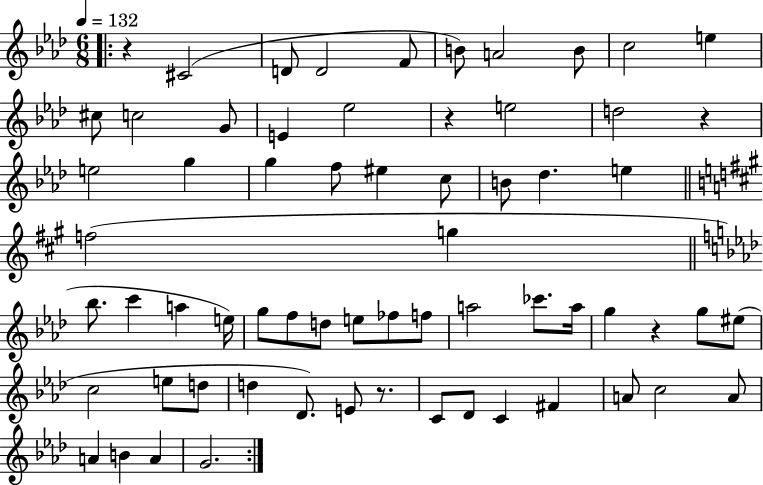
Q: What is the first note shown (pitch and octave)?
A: C#4